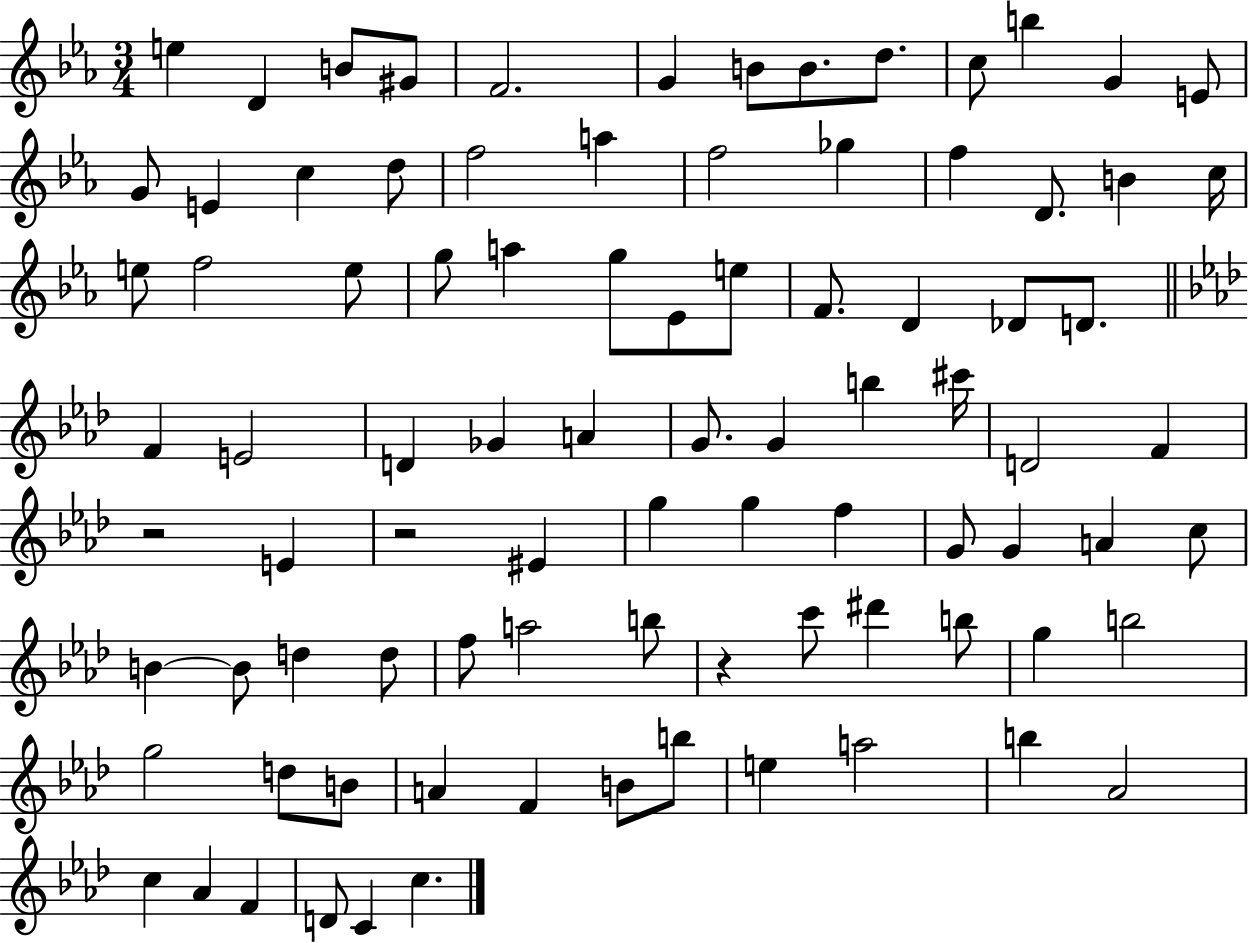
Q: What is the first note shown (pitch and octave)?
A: E5